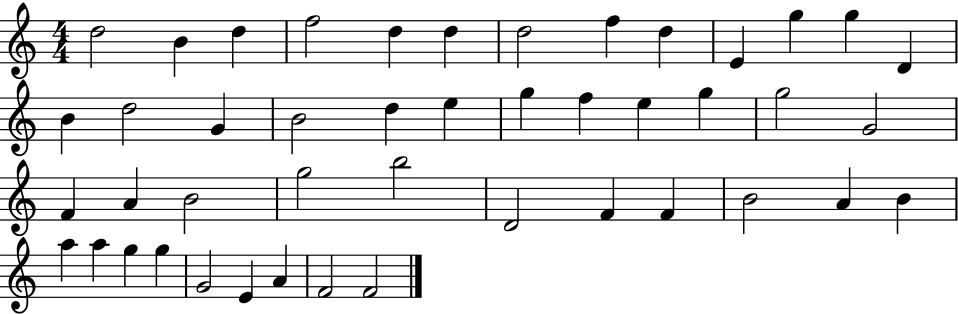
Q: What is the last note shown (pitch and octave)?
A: F4